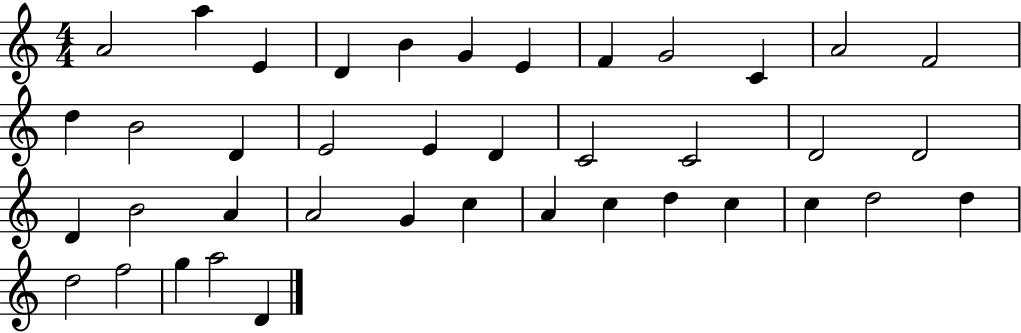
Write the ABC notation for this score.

X:1
T:
M:4/4
L:1/8
K:C
A4 a2 E2 | D2 B2 G2 E2 | F2 G4 C2 | A4 F4 |
d2 B4 D2 | E4 E2 D2 | C4 C4 | D4 D4 |
D2 B4 A2 | A4 G2 c2 | A2 c2 d2 c2 | c2 d4 d2 |
d4 f4 | g2 a4 D2 |]